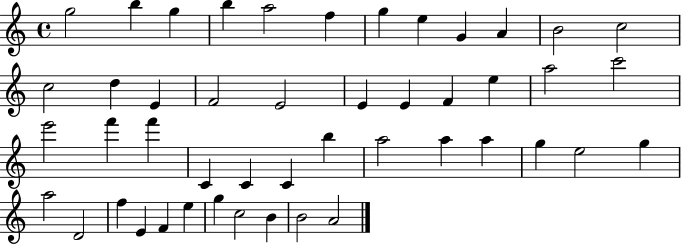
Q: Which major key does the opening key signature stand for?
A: C major